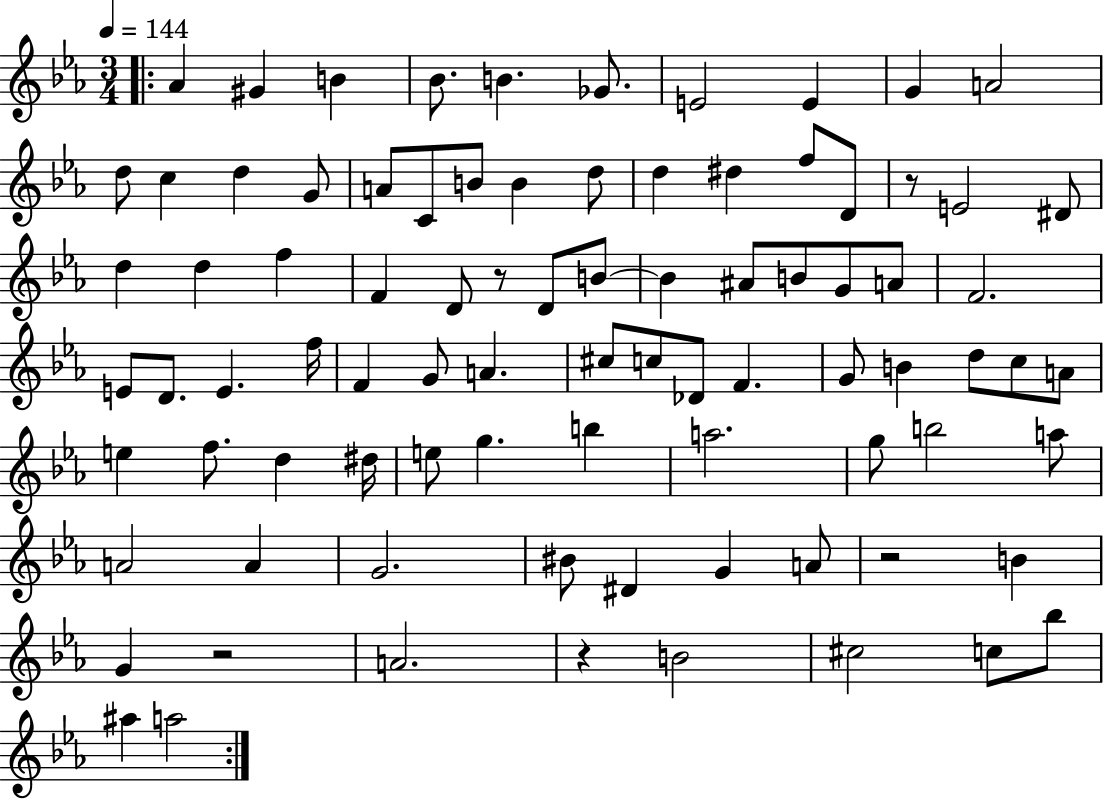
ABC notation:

X:1
T:
M:3/4
L:1/8
Q:1/4=144
K:Eb
|: A2 ^G2 =B2 | B3/2 =B3 _G3/2 | =E4 =E2 | G2 =A4 |
d c2 d2 G | =A C =B =B2 d | d2 ^d2 f =D | z =E4 ^D |
d2 d2 f2 | F2 D z D =B- | =B2 ^A =B G =A | F6 |
=E D3/2 =E3 f/2 | F2 G =A3 | ^c =c _D F3 | G =B2 d c =A |
=e2 f3/2 d2 ^d/2 | =e g3 =b2 | =a6 | g =b4 =a |
=A4 =A2 | G6 | ^B ^D2 G2 =A | z4 =B2 |
G2 z4 | =A6 | z2 =B4 | ^c4 =c b |
^a2 =a4 :|